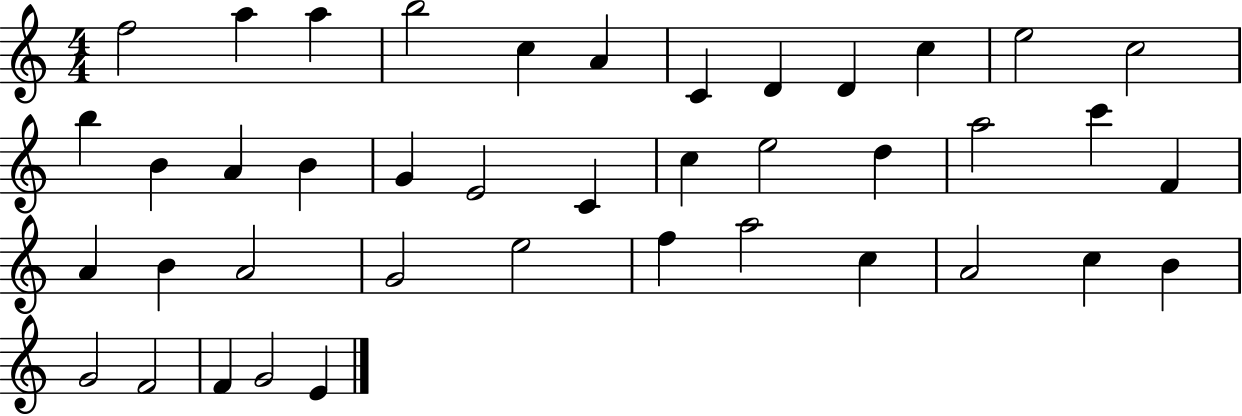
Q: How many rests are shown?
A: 0